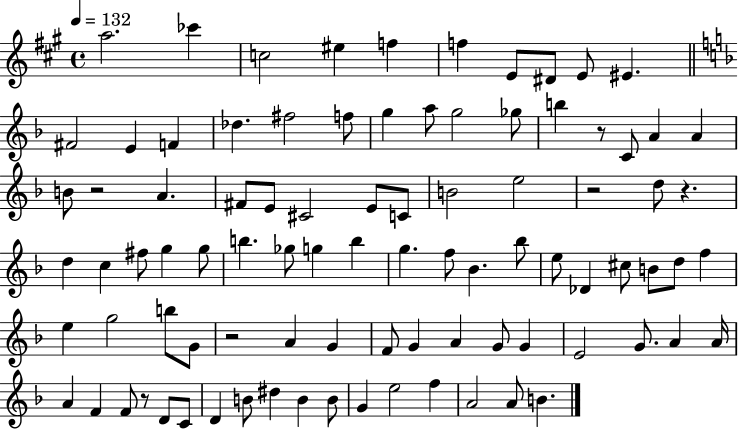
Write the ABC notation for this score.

X:1
T:
M:C
L:1/8
Q:1/4=132
K:A
a6 _c'2 | =c4 ^e2 =f2 | =f2 E ^D E ^E3 ||
K:F
^F4 E2 =F2 | _d3 ^f4 =f | g2 a g4 _g | =b2 z C A2 A2 |
=B z4 A3 | ^F E ^C4 E =C | =B4 e4 | z4 d z3 |
d2 c2 ^f g2 g | =b3 _g =g2 =b2 | g3 f B3 b | e _D2 ^c =B =d f2 |
e2 g4 =b G | z4 A2 G2 | F G2 A2 G G2 | E4 G3/2 A2 A/2 |
A2 F2 F z D C | D2 =B ^d2 =B2 =B | G2 e4 f2 | A4 A =B3 |]